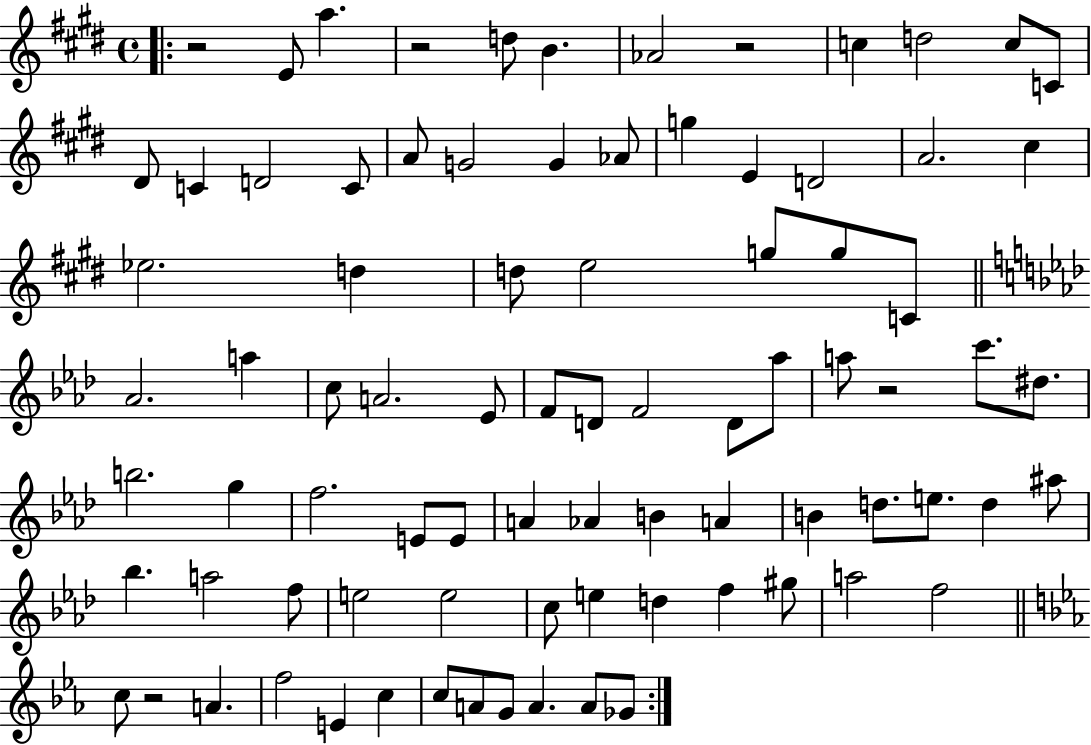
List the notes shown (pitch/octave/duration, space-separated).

R/h E4/e A5/q. R/h D5/e B4/q. Ab4/h R/h C5/q D5/h C5/e C4/e D#4/e C4/q D4/h C4/e A4/e G4/h G4/q Ab4/e G5/q E4/q D4/h A4/h. C#5/q Eb5/h. D5/q D5/e E5/h G5/e G5/e C4/e Ab4/h. A5/q C5/e A4/h. Eb4/e F4/e D4/e F4/h D4/e Ab5/e A5/e R/h C6/e. D#5/e. B5/h. G5/q F5/h. E4/e E4/e A4/q Ab4/q B4/q A4/q B4/q D5/e. E5/e. D5/q A#5/e Bb5/q. A5/h F5/e E5/h E5/h C5/e E5/q D5/q F5/q G#5/e A5/h F5/h C5/e R/h A4/q. F5/h E4/q C5/q C5/e A4/e G4/e A4/q. A4/e Gb4/e